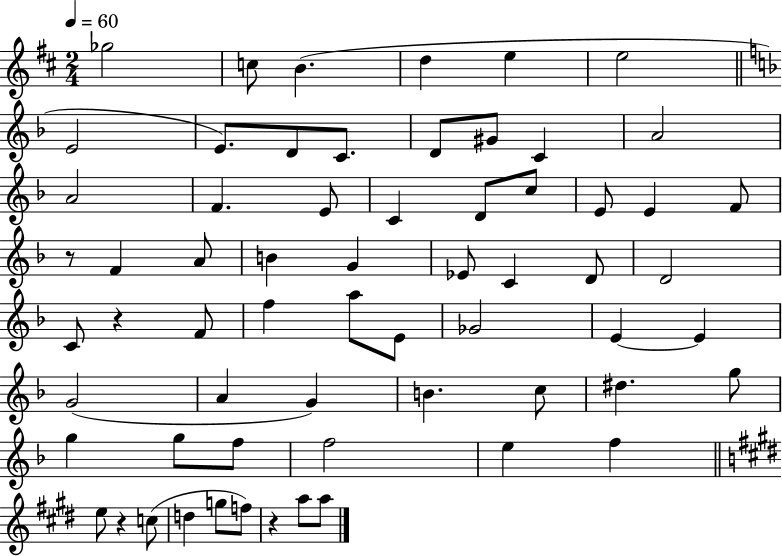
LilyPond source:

{
  \clef treble
  \numericTimeSignature
  \time 2/4
  \key d \major
  \tempo 4 = 60
  ges''2 | c''8 b'4.( | d''4 e''4 | e''2 | \break \bar "||" \break \key f \major e'2 | e'8.) d'8 c'8. | d'8 gis'8 c'4 | a'2 | \break a'2 | f'4. e'8 | c'4 d'8 c''8 | e'8 e'4 f'8 | \break r8 f'4 a'8 | b'4 g'4 | ees'8 c'4 d'8 | d'2 | \break c'8 r4 f'8 | f''4 a''8 e'8 | ges'2 | e'4~ e'4 | \break g'2( | a'4 g'4) | b'4. c''8 | dis''4. g''8 | \break g''4 g''8 f''8 | f''2 | e''4 f''4 | \bar "||" \break \key e \major e''8 r4 c''8( | d''4 g''8 f''8) | r4 a''8 a''8 | \bar "|."
}